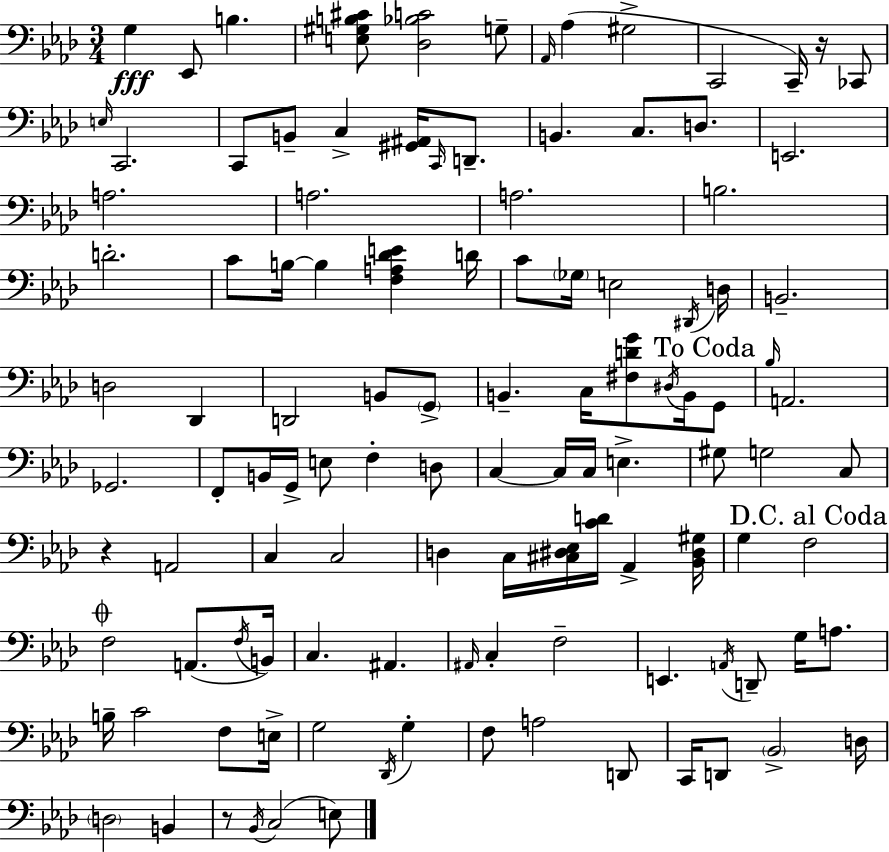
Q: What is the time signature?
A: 3/4